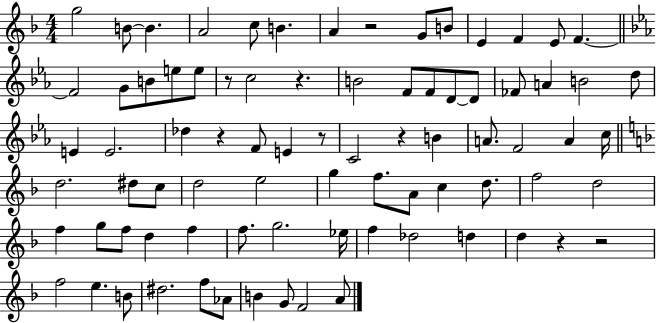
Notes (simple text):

G5/h B4/e B4/q. A4/h C5/e B4/q. A4/q R/h G4/e B4/e E4/q F4/q E4/e F4/q. F4/h G4/e B4/e E5/e E5/e R/e C5/h R/q. B4/h F4/e F4/e D4/e D4/e Fb4/e A4/q B4/h D5/e E4/q E4/h. Db5/q R/q F4/e E4/q R/e C4/h R/q B4/q A4/e. F4/h A4/q C5/s D5/h. D#5/e C5/e D5/h E5/h G5/q F5/e. A4/e C5/q D5/e. F5/h D5/h F5/q G5/e F5/e D5/q F5/q F5/e. G5/h. Eb5/s F5/q Db5/h D5/q D5/q R/q R/h F5/h E5/q. B4/e D#5/h. F5/e Ab4/e B4/q G4/e F4/h A4/e